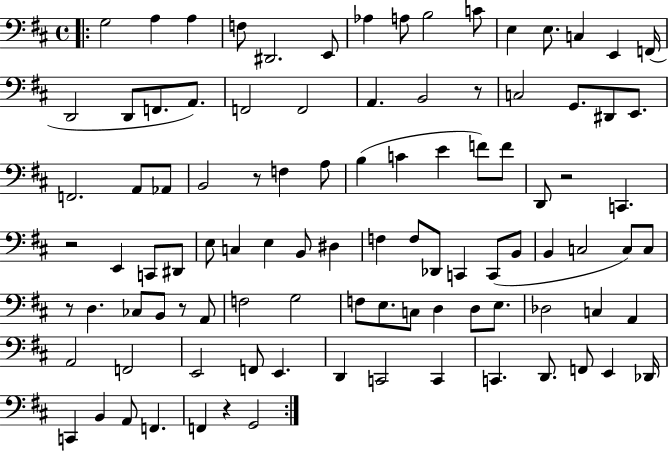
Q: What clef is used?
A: bass